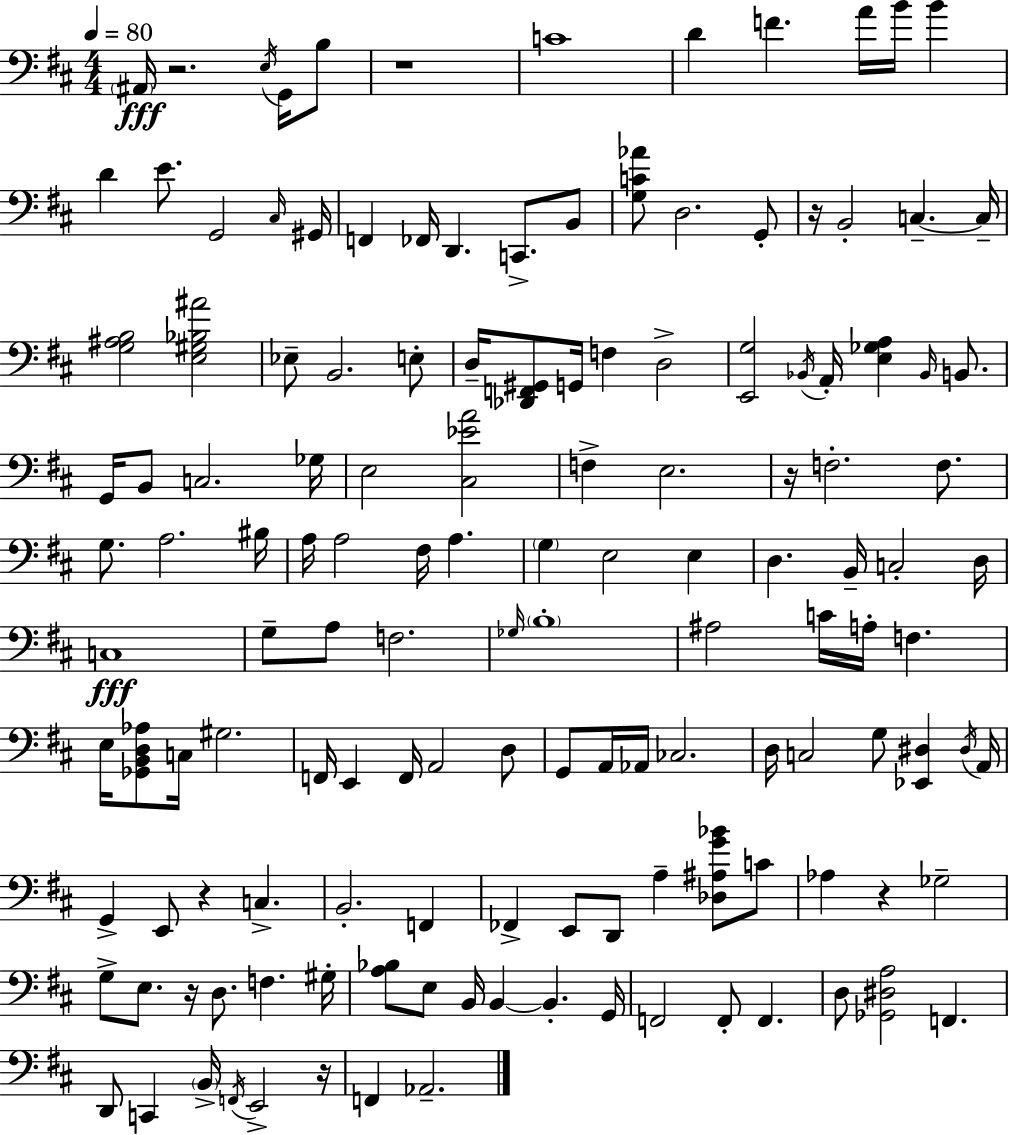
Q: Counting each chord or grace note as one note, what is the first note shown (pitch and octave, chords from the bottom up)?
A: A#2